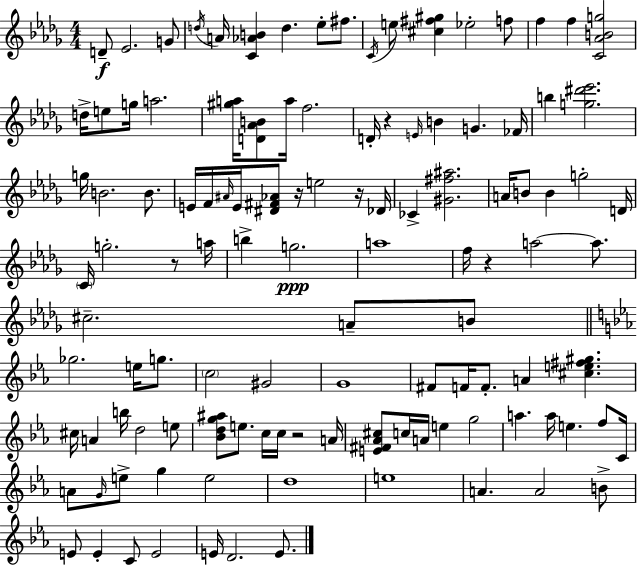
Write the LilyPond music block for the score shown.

{
  \clef treble
  \numericTimeSignature
  \time 4/4
  \key bes \minor
  d'8--\f ees'2. g'8 | \acciaccatura { d''16 } a'16 <c' aes' b'>4 d''4. ees''8-. fis''8. | \acciaccatura { c'16 } e''8 <cis'' fis'' gis''>4 ees''2-. f''8 | f''4 f''4 <c' aes' b' g''>2 | \break d''16-> e''8 g''16 a''2. | <gis'' a''>16 <d' aes' b'>8 a''16 f''2. | d'16-. r4 \grace { e'16 } b'4 g'4. fes'16 | b''4 <g'' dis''' ees'''>2. | \break g''16 b'2. b'8. | e'16 f'16 \grace { ais'16 } e'16 <dis' fis' aes'>8 r16 e''2 r16 des'16 | ces'4-> <gis' fis'' ais''>2. | a'16 b'8 b'4 g''2-. d'16 | \break \parenthesize c'16 g''2.-. r8 a''16 | b''4-> g''2.\ppp | a''1 | f''16 r4 a''2~ a''8. | \break cis''2.-- a'8-- b'8 | \bar "||" \break \key ees \major ges''2. e''16 g''8. | \parenthesize c''2 gis'2 | g'1 | fis'8 f'16 f'8.-. a'4 <cis'' e'' fis'' gis''>4. | \break cis''16 a'4 b''16 d''2 e''8 | <bes' d'' g'' ais''>8 e''8. c''16 c''16 r2 a'16 | <e' fis' aes' cis''>8 c''16 a'16 e''4 g''2 | a''4. a''16 e''4. f''8 c'16 | \break a'8 \grace { g'16 } e''8-> g''4 e''2 | d''1 | e''1 | a'4. a'2 b'8-> | \break e'8 e'4-. c'8 e'2 | e'16 d'2. e'8. | \bar "|."
}